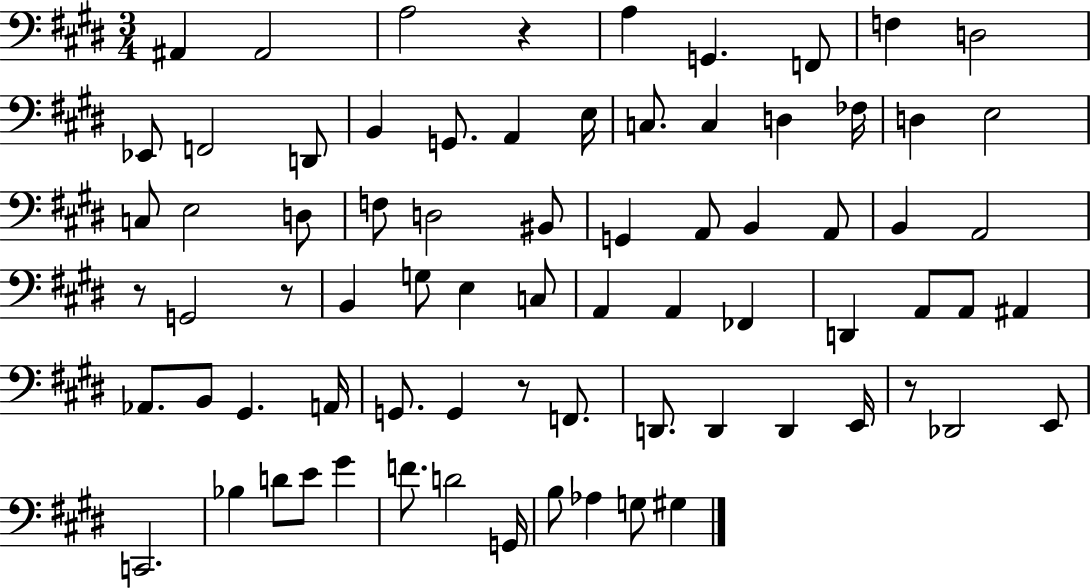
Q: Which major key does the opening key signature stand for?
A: E major